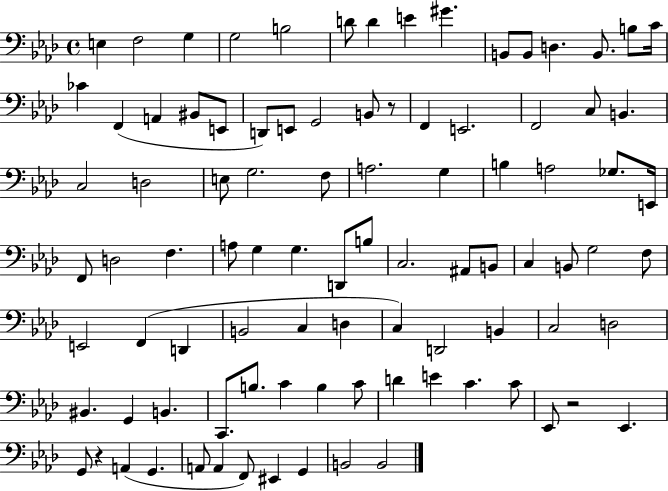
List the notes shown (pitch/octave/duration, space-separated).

E3/q F3/h G3/q G3/h B3/h D4/e D4/q E4/q G#4/q. B2/e B2/e D3/q. B2/e. B3/e C4/s Cb4/q F2/q A2/q B#2/e E2/e D2/e E2/e G2/h B2/e R/e F2/q E2/h. F2/h C3/e B2/q. C3/h D3/h E3/e G3/h. F3/e A3/h. G3/q B3/q A3/h Gb3/e. E2/s F2/e D3/h F3/q. A3/e G3/q G3/q. D2/e B3/e C3/h. A#2/e B2/e C3/q B2/e G3/h F3/e E2/h F2/q D2/q B2/h C3/q D3/q C3/q D2/h B2/q C3/h D3/h B#2/q. G2/q B2/q. C2/e. B3/e. C4/q B3/q C4/e D4/q E4/q C4/q. C4/e Eb2/e R/h Eb2/q. G2/e R/q A2/q G2/q. A2/e A2/q F2/e E#2/q G2/q B2/h B2/h